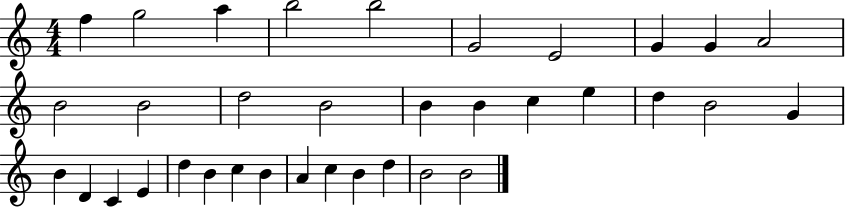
F5/q G5/h A5/q B5/h B5/h G4/h E4/h G4/q G4/q A4/h B4/h B4/h D5/h B4/h B4/q B4/q C5/q E5/q D5/q B4/h G4/q B4/q D4/q C4/q E4/q D5/q B4/q C5/q B4/q A4/q C5/q B4/q D5/q B4/h B4/h